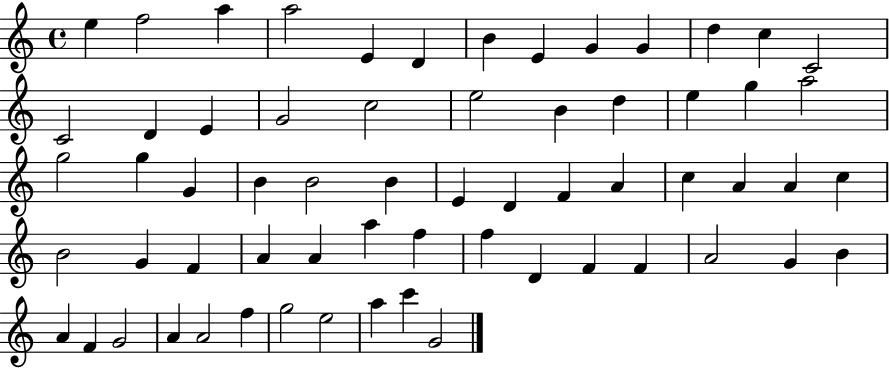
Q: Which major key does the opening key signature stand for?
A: C major